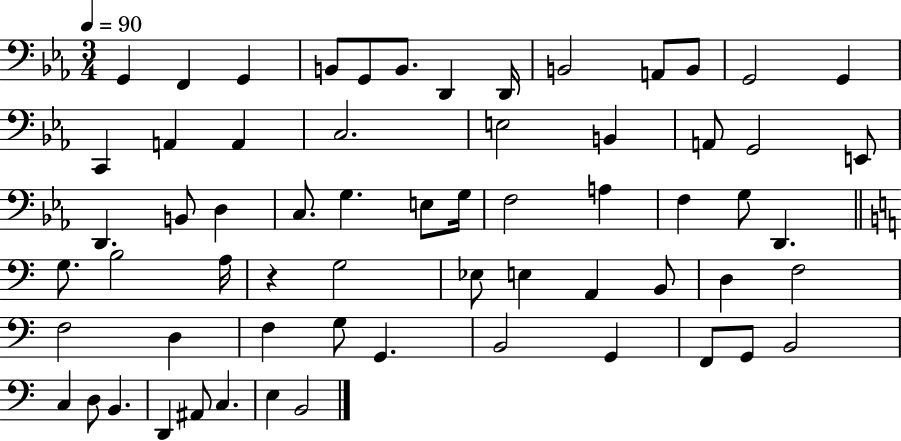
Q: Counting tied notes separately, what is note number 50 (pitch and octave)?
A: B2